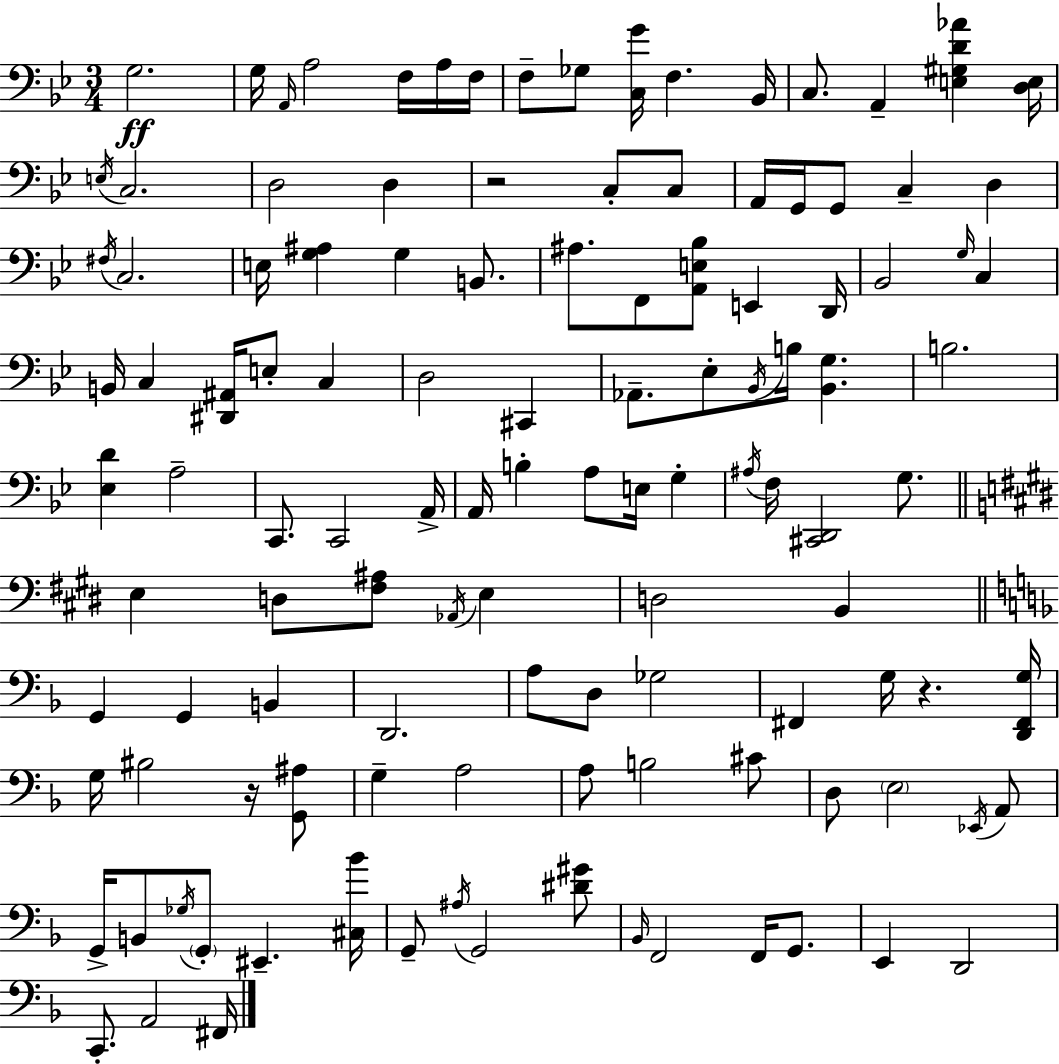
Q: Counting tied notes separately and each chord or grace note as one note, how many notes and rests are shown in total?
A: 119